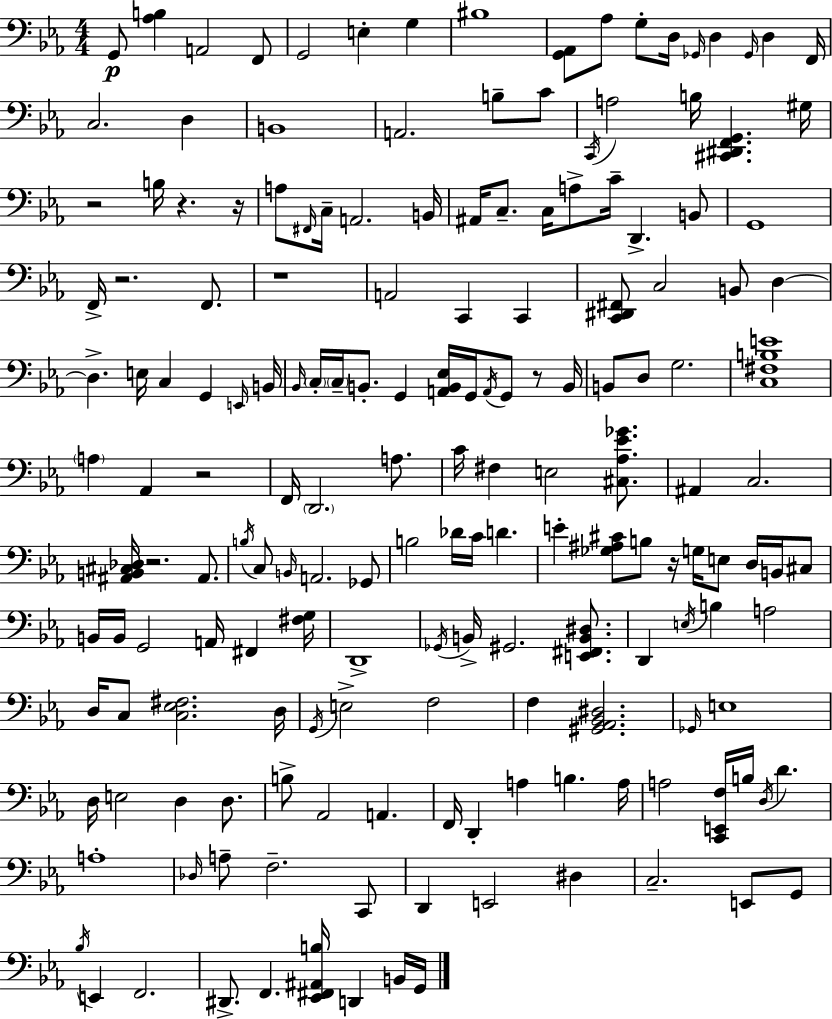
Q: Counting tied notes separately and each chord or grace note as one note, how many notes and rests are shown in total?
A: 173